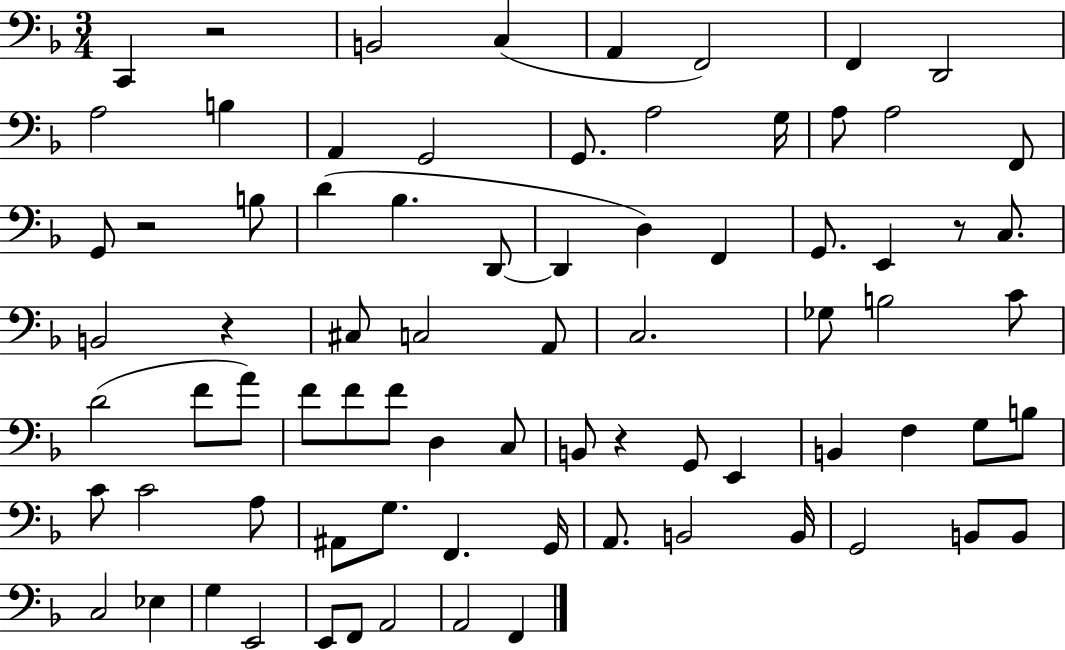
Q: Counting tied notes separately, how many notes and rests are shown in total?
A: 78